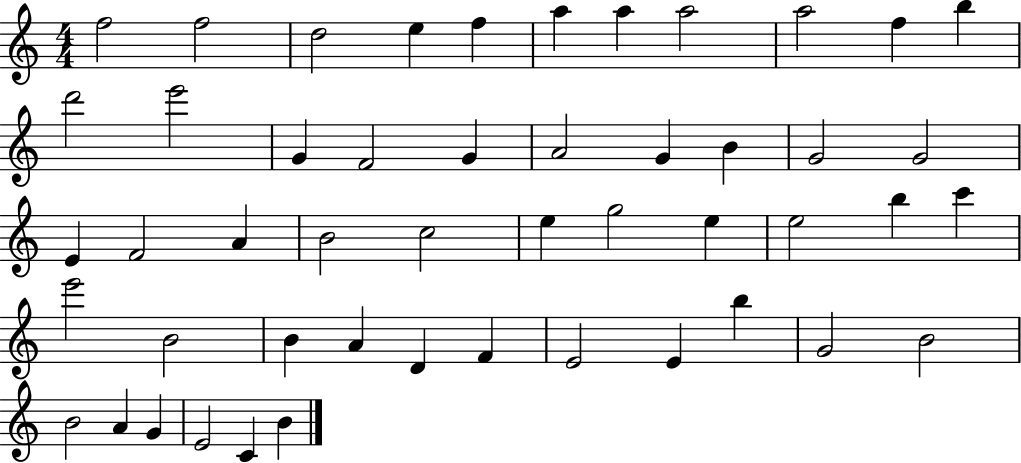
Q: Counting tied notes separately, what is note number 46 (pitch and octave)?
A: G4